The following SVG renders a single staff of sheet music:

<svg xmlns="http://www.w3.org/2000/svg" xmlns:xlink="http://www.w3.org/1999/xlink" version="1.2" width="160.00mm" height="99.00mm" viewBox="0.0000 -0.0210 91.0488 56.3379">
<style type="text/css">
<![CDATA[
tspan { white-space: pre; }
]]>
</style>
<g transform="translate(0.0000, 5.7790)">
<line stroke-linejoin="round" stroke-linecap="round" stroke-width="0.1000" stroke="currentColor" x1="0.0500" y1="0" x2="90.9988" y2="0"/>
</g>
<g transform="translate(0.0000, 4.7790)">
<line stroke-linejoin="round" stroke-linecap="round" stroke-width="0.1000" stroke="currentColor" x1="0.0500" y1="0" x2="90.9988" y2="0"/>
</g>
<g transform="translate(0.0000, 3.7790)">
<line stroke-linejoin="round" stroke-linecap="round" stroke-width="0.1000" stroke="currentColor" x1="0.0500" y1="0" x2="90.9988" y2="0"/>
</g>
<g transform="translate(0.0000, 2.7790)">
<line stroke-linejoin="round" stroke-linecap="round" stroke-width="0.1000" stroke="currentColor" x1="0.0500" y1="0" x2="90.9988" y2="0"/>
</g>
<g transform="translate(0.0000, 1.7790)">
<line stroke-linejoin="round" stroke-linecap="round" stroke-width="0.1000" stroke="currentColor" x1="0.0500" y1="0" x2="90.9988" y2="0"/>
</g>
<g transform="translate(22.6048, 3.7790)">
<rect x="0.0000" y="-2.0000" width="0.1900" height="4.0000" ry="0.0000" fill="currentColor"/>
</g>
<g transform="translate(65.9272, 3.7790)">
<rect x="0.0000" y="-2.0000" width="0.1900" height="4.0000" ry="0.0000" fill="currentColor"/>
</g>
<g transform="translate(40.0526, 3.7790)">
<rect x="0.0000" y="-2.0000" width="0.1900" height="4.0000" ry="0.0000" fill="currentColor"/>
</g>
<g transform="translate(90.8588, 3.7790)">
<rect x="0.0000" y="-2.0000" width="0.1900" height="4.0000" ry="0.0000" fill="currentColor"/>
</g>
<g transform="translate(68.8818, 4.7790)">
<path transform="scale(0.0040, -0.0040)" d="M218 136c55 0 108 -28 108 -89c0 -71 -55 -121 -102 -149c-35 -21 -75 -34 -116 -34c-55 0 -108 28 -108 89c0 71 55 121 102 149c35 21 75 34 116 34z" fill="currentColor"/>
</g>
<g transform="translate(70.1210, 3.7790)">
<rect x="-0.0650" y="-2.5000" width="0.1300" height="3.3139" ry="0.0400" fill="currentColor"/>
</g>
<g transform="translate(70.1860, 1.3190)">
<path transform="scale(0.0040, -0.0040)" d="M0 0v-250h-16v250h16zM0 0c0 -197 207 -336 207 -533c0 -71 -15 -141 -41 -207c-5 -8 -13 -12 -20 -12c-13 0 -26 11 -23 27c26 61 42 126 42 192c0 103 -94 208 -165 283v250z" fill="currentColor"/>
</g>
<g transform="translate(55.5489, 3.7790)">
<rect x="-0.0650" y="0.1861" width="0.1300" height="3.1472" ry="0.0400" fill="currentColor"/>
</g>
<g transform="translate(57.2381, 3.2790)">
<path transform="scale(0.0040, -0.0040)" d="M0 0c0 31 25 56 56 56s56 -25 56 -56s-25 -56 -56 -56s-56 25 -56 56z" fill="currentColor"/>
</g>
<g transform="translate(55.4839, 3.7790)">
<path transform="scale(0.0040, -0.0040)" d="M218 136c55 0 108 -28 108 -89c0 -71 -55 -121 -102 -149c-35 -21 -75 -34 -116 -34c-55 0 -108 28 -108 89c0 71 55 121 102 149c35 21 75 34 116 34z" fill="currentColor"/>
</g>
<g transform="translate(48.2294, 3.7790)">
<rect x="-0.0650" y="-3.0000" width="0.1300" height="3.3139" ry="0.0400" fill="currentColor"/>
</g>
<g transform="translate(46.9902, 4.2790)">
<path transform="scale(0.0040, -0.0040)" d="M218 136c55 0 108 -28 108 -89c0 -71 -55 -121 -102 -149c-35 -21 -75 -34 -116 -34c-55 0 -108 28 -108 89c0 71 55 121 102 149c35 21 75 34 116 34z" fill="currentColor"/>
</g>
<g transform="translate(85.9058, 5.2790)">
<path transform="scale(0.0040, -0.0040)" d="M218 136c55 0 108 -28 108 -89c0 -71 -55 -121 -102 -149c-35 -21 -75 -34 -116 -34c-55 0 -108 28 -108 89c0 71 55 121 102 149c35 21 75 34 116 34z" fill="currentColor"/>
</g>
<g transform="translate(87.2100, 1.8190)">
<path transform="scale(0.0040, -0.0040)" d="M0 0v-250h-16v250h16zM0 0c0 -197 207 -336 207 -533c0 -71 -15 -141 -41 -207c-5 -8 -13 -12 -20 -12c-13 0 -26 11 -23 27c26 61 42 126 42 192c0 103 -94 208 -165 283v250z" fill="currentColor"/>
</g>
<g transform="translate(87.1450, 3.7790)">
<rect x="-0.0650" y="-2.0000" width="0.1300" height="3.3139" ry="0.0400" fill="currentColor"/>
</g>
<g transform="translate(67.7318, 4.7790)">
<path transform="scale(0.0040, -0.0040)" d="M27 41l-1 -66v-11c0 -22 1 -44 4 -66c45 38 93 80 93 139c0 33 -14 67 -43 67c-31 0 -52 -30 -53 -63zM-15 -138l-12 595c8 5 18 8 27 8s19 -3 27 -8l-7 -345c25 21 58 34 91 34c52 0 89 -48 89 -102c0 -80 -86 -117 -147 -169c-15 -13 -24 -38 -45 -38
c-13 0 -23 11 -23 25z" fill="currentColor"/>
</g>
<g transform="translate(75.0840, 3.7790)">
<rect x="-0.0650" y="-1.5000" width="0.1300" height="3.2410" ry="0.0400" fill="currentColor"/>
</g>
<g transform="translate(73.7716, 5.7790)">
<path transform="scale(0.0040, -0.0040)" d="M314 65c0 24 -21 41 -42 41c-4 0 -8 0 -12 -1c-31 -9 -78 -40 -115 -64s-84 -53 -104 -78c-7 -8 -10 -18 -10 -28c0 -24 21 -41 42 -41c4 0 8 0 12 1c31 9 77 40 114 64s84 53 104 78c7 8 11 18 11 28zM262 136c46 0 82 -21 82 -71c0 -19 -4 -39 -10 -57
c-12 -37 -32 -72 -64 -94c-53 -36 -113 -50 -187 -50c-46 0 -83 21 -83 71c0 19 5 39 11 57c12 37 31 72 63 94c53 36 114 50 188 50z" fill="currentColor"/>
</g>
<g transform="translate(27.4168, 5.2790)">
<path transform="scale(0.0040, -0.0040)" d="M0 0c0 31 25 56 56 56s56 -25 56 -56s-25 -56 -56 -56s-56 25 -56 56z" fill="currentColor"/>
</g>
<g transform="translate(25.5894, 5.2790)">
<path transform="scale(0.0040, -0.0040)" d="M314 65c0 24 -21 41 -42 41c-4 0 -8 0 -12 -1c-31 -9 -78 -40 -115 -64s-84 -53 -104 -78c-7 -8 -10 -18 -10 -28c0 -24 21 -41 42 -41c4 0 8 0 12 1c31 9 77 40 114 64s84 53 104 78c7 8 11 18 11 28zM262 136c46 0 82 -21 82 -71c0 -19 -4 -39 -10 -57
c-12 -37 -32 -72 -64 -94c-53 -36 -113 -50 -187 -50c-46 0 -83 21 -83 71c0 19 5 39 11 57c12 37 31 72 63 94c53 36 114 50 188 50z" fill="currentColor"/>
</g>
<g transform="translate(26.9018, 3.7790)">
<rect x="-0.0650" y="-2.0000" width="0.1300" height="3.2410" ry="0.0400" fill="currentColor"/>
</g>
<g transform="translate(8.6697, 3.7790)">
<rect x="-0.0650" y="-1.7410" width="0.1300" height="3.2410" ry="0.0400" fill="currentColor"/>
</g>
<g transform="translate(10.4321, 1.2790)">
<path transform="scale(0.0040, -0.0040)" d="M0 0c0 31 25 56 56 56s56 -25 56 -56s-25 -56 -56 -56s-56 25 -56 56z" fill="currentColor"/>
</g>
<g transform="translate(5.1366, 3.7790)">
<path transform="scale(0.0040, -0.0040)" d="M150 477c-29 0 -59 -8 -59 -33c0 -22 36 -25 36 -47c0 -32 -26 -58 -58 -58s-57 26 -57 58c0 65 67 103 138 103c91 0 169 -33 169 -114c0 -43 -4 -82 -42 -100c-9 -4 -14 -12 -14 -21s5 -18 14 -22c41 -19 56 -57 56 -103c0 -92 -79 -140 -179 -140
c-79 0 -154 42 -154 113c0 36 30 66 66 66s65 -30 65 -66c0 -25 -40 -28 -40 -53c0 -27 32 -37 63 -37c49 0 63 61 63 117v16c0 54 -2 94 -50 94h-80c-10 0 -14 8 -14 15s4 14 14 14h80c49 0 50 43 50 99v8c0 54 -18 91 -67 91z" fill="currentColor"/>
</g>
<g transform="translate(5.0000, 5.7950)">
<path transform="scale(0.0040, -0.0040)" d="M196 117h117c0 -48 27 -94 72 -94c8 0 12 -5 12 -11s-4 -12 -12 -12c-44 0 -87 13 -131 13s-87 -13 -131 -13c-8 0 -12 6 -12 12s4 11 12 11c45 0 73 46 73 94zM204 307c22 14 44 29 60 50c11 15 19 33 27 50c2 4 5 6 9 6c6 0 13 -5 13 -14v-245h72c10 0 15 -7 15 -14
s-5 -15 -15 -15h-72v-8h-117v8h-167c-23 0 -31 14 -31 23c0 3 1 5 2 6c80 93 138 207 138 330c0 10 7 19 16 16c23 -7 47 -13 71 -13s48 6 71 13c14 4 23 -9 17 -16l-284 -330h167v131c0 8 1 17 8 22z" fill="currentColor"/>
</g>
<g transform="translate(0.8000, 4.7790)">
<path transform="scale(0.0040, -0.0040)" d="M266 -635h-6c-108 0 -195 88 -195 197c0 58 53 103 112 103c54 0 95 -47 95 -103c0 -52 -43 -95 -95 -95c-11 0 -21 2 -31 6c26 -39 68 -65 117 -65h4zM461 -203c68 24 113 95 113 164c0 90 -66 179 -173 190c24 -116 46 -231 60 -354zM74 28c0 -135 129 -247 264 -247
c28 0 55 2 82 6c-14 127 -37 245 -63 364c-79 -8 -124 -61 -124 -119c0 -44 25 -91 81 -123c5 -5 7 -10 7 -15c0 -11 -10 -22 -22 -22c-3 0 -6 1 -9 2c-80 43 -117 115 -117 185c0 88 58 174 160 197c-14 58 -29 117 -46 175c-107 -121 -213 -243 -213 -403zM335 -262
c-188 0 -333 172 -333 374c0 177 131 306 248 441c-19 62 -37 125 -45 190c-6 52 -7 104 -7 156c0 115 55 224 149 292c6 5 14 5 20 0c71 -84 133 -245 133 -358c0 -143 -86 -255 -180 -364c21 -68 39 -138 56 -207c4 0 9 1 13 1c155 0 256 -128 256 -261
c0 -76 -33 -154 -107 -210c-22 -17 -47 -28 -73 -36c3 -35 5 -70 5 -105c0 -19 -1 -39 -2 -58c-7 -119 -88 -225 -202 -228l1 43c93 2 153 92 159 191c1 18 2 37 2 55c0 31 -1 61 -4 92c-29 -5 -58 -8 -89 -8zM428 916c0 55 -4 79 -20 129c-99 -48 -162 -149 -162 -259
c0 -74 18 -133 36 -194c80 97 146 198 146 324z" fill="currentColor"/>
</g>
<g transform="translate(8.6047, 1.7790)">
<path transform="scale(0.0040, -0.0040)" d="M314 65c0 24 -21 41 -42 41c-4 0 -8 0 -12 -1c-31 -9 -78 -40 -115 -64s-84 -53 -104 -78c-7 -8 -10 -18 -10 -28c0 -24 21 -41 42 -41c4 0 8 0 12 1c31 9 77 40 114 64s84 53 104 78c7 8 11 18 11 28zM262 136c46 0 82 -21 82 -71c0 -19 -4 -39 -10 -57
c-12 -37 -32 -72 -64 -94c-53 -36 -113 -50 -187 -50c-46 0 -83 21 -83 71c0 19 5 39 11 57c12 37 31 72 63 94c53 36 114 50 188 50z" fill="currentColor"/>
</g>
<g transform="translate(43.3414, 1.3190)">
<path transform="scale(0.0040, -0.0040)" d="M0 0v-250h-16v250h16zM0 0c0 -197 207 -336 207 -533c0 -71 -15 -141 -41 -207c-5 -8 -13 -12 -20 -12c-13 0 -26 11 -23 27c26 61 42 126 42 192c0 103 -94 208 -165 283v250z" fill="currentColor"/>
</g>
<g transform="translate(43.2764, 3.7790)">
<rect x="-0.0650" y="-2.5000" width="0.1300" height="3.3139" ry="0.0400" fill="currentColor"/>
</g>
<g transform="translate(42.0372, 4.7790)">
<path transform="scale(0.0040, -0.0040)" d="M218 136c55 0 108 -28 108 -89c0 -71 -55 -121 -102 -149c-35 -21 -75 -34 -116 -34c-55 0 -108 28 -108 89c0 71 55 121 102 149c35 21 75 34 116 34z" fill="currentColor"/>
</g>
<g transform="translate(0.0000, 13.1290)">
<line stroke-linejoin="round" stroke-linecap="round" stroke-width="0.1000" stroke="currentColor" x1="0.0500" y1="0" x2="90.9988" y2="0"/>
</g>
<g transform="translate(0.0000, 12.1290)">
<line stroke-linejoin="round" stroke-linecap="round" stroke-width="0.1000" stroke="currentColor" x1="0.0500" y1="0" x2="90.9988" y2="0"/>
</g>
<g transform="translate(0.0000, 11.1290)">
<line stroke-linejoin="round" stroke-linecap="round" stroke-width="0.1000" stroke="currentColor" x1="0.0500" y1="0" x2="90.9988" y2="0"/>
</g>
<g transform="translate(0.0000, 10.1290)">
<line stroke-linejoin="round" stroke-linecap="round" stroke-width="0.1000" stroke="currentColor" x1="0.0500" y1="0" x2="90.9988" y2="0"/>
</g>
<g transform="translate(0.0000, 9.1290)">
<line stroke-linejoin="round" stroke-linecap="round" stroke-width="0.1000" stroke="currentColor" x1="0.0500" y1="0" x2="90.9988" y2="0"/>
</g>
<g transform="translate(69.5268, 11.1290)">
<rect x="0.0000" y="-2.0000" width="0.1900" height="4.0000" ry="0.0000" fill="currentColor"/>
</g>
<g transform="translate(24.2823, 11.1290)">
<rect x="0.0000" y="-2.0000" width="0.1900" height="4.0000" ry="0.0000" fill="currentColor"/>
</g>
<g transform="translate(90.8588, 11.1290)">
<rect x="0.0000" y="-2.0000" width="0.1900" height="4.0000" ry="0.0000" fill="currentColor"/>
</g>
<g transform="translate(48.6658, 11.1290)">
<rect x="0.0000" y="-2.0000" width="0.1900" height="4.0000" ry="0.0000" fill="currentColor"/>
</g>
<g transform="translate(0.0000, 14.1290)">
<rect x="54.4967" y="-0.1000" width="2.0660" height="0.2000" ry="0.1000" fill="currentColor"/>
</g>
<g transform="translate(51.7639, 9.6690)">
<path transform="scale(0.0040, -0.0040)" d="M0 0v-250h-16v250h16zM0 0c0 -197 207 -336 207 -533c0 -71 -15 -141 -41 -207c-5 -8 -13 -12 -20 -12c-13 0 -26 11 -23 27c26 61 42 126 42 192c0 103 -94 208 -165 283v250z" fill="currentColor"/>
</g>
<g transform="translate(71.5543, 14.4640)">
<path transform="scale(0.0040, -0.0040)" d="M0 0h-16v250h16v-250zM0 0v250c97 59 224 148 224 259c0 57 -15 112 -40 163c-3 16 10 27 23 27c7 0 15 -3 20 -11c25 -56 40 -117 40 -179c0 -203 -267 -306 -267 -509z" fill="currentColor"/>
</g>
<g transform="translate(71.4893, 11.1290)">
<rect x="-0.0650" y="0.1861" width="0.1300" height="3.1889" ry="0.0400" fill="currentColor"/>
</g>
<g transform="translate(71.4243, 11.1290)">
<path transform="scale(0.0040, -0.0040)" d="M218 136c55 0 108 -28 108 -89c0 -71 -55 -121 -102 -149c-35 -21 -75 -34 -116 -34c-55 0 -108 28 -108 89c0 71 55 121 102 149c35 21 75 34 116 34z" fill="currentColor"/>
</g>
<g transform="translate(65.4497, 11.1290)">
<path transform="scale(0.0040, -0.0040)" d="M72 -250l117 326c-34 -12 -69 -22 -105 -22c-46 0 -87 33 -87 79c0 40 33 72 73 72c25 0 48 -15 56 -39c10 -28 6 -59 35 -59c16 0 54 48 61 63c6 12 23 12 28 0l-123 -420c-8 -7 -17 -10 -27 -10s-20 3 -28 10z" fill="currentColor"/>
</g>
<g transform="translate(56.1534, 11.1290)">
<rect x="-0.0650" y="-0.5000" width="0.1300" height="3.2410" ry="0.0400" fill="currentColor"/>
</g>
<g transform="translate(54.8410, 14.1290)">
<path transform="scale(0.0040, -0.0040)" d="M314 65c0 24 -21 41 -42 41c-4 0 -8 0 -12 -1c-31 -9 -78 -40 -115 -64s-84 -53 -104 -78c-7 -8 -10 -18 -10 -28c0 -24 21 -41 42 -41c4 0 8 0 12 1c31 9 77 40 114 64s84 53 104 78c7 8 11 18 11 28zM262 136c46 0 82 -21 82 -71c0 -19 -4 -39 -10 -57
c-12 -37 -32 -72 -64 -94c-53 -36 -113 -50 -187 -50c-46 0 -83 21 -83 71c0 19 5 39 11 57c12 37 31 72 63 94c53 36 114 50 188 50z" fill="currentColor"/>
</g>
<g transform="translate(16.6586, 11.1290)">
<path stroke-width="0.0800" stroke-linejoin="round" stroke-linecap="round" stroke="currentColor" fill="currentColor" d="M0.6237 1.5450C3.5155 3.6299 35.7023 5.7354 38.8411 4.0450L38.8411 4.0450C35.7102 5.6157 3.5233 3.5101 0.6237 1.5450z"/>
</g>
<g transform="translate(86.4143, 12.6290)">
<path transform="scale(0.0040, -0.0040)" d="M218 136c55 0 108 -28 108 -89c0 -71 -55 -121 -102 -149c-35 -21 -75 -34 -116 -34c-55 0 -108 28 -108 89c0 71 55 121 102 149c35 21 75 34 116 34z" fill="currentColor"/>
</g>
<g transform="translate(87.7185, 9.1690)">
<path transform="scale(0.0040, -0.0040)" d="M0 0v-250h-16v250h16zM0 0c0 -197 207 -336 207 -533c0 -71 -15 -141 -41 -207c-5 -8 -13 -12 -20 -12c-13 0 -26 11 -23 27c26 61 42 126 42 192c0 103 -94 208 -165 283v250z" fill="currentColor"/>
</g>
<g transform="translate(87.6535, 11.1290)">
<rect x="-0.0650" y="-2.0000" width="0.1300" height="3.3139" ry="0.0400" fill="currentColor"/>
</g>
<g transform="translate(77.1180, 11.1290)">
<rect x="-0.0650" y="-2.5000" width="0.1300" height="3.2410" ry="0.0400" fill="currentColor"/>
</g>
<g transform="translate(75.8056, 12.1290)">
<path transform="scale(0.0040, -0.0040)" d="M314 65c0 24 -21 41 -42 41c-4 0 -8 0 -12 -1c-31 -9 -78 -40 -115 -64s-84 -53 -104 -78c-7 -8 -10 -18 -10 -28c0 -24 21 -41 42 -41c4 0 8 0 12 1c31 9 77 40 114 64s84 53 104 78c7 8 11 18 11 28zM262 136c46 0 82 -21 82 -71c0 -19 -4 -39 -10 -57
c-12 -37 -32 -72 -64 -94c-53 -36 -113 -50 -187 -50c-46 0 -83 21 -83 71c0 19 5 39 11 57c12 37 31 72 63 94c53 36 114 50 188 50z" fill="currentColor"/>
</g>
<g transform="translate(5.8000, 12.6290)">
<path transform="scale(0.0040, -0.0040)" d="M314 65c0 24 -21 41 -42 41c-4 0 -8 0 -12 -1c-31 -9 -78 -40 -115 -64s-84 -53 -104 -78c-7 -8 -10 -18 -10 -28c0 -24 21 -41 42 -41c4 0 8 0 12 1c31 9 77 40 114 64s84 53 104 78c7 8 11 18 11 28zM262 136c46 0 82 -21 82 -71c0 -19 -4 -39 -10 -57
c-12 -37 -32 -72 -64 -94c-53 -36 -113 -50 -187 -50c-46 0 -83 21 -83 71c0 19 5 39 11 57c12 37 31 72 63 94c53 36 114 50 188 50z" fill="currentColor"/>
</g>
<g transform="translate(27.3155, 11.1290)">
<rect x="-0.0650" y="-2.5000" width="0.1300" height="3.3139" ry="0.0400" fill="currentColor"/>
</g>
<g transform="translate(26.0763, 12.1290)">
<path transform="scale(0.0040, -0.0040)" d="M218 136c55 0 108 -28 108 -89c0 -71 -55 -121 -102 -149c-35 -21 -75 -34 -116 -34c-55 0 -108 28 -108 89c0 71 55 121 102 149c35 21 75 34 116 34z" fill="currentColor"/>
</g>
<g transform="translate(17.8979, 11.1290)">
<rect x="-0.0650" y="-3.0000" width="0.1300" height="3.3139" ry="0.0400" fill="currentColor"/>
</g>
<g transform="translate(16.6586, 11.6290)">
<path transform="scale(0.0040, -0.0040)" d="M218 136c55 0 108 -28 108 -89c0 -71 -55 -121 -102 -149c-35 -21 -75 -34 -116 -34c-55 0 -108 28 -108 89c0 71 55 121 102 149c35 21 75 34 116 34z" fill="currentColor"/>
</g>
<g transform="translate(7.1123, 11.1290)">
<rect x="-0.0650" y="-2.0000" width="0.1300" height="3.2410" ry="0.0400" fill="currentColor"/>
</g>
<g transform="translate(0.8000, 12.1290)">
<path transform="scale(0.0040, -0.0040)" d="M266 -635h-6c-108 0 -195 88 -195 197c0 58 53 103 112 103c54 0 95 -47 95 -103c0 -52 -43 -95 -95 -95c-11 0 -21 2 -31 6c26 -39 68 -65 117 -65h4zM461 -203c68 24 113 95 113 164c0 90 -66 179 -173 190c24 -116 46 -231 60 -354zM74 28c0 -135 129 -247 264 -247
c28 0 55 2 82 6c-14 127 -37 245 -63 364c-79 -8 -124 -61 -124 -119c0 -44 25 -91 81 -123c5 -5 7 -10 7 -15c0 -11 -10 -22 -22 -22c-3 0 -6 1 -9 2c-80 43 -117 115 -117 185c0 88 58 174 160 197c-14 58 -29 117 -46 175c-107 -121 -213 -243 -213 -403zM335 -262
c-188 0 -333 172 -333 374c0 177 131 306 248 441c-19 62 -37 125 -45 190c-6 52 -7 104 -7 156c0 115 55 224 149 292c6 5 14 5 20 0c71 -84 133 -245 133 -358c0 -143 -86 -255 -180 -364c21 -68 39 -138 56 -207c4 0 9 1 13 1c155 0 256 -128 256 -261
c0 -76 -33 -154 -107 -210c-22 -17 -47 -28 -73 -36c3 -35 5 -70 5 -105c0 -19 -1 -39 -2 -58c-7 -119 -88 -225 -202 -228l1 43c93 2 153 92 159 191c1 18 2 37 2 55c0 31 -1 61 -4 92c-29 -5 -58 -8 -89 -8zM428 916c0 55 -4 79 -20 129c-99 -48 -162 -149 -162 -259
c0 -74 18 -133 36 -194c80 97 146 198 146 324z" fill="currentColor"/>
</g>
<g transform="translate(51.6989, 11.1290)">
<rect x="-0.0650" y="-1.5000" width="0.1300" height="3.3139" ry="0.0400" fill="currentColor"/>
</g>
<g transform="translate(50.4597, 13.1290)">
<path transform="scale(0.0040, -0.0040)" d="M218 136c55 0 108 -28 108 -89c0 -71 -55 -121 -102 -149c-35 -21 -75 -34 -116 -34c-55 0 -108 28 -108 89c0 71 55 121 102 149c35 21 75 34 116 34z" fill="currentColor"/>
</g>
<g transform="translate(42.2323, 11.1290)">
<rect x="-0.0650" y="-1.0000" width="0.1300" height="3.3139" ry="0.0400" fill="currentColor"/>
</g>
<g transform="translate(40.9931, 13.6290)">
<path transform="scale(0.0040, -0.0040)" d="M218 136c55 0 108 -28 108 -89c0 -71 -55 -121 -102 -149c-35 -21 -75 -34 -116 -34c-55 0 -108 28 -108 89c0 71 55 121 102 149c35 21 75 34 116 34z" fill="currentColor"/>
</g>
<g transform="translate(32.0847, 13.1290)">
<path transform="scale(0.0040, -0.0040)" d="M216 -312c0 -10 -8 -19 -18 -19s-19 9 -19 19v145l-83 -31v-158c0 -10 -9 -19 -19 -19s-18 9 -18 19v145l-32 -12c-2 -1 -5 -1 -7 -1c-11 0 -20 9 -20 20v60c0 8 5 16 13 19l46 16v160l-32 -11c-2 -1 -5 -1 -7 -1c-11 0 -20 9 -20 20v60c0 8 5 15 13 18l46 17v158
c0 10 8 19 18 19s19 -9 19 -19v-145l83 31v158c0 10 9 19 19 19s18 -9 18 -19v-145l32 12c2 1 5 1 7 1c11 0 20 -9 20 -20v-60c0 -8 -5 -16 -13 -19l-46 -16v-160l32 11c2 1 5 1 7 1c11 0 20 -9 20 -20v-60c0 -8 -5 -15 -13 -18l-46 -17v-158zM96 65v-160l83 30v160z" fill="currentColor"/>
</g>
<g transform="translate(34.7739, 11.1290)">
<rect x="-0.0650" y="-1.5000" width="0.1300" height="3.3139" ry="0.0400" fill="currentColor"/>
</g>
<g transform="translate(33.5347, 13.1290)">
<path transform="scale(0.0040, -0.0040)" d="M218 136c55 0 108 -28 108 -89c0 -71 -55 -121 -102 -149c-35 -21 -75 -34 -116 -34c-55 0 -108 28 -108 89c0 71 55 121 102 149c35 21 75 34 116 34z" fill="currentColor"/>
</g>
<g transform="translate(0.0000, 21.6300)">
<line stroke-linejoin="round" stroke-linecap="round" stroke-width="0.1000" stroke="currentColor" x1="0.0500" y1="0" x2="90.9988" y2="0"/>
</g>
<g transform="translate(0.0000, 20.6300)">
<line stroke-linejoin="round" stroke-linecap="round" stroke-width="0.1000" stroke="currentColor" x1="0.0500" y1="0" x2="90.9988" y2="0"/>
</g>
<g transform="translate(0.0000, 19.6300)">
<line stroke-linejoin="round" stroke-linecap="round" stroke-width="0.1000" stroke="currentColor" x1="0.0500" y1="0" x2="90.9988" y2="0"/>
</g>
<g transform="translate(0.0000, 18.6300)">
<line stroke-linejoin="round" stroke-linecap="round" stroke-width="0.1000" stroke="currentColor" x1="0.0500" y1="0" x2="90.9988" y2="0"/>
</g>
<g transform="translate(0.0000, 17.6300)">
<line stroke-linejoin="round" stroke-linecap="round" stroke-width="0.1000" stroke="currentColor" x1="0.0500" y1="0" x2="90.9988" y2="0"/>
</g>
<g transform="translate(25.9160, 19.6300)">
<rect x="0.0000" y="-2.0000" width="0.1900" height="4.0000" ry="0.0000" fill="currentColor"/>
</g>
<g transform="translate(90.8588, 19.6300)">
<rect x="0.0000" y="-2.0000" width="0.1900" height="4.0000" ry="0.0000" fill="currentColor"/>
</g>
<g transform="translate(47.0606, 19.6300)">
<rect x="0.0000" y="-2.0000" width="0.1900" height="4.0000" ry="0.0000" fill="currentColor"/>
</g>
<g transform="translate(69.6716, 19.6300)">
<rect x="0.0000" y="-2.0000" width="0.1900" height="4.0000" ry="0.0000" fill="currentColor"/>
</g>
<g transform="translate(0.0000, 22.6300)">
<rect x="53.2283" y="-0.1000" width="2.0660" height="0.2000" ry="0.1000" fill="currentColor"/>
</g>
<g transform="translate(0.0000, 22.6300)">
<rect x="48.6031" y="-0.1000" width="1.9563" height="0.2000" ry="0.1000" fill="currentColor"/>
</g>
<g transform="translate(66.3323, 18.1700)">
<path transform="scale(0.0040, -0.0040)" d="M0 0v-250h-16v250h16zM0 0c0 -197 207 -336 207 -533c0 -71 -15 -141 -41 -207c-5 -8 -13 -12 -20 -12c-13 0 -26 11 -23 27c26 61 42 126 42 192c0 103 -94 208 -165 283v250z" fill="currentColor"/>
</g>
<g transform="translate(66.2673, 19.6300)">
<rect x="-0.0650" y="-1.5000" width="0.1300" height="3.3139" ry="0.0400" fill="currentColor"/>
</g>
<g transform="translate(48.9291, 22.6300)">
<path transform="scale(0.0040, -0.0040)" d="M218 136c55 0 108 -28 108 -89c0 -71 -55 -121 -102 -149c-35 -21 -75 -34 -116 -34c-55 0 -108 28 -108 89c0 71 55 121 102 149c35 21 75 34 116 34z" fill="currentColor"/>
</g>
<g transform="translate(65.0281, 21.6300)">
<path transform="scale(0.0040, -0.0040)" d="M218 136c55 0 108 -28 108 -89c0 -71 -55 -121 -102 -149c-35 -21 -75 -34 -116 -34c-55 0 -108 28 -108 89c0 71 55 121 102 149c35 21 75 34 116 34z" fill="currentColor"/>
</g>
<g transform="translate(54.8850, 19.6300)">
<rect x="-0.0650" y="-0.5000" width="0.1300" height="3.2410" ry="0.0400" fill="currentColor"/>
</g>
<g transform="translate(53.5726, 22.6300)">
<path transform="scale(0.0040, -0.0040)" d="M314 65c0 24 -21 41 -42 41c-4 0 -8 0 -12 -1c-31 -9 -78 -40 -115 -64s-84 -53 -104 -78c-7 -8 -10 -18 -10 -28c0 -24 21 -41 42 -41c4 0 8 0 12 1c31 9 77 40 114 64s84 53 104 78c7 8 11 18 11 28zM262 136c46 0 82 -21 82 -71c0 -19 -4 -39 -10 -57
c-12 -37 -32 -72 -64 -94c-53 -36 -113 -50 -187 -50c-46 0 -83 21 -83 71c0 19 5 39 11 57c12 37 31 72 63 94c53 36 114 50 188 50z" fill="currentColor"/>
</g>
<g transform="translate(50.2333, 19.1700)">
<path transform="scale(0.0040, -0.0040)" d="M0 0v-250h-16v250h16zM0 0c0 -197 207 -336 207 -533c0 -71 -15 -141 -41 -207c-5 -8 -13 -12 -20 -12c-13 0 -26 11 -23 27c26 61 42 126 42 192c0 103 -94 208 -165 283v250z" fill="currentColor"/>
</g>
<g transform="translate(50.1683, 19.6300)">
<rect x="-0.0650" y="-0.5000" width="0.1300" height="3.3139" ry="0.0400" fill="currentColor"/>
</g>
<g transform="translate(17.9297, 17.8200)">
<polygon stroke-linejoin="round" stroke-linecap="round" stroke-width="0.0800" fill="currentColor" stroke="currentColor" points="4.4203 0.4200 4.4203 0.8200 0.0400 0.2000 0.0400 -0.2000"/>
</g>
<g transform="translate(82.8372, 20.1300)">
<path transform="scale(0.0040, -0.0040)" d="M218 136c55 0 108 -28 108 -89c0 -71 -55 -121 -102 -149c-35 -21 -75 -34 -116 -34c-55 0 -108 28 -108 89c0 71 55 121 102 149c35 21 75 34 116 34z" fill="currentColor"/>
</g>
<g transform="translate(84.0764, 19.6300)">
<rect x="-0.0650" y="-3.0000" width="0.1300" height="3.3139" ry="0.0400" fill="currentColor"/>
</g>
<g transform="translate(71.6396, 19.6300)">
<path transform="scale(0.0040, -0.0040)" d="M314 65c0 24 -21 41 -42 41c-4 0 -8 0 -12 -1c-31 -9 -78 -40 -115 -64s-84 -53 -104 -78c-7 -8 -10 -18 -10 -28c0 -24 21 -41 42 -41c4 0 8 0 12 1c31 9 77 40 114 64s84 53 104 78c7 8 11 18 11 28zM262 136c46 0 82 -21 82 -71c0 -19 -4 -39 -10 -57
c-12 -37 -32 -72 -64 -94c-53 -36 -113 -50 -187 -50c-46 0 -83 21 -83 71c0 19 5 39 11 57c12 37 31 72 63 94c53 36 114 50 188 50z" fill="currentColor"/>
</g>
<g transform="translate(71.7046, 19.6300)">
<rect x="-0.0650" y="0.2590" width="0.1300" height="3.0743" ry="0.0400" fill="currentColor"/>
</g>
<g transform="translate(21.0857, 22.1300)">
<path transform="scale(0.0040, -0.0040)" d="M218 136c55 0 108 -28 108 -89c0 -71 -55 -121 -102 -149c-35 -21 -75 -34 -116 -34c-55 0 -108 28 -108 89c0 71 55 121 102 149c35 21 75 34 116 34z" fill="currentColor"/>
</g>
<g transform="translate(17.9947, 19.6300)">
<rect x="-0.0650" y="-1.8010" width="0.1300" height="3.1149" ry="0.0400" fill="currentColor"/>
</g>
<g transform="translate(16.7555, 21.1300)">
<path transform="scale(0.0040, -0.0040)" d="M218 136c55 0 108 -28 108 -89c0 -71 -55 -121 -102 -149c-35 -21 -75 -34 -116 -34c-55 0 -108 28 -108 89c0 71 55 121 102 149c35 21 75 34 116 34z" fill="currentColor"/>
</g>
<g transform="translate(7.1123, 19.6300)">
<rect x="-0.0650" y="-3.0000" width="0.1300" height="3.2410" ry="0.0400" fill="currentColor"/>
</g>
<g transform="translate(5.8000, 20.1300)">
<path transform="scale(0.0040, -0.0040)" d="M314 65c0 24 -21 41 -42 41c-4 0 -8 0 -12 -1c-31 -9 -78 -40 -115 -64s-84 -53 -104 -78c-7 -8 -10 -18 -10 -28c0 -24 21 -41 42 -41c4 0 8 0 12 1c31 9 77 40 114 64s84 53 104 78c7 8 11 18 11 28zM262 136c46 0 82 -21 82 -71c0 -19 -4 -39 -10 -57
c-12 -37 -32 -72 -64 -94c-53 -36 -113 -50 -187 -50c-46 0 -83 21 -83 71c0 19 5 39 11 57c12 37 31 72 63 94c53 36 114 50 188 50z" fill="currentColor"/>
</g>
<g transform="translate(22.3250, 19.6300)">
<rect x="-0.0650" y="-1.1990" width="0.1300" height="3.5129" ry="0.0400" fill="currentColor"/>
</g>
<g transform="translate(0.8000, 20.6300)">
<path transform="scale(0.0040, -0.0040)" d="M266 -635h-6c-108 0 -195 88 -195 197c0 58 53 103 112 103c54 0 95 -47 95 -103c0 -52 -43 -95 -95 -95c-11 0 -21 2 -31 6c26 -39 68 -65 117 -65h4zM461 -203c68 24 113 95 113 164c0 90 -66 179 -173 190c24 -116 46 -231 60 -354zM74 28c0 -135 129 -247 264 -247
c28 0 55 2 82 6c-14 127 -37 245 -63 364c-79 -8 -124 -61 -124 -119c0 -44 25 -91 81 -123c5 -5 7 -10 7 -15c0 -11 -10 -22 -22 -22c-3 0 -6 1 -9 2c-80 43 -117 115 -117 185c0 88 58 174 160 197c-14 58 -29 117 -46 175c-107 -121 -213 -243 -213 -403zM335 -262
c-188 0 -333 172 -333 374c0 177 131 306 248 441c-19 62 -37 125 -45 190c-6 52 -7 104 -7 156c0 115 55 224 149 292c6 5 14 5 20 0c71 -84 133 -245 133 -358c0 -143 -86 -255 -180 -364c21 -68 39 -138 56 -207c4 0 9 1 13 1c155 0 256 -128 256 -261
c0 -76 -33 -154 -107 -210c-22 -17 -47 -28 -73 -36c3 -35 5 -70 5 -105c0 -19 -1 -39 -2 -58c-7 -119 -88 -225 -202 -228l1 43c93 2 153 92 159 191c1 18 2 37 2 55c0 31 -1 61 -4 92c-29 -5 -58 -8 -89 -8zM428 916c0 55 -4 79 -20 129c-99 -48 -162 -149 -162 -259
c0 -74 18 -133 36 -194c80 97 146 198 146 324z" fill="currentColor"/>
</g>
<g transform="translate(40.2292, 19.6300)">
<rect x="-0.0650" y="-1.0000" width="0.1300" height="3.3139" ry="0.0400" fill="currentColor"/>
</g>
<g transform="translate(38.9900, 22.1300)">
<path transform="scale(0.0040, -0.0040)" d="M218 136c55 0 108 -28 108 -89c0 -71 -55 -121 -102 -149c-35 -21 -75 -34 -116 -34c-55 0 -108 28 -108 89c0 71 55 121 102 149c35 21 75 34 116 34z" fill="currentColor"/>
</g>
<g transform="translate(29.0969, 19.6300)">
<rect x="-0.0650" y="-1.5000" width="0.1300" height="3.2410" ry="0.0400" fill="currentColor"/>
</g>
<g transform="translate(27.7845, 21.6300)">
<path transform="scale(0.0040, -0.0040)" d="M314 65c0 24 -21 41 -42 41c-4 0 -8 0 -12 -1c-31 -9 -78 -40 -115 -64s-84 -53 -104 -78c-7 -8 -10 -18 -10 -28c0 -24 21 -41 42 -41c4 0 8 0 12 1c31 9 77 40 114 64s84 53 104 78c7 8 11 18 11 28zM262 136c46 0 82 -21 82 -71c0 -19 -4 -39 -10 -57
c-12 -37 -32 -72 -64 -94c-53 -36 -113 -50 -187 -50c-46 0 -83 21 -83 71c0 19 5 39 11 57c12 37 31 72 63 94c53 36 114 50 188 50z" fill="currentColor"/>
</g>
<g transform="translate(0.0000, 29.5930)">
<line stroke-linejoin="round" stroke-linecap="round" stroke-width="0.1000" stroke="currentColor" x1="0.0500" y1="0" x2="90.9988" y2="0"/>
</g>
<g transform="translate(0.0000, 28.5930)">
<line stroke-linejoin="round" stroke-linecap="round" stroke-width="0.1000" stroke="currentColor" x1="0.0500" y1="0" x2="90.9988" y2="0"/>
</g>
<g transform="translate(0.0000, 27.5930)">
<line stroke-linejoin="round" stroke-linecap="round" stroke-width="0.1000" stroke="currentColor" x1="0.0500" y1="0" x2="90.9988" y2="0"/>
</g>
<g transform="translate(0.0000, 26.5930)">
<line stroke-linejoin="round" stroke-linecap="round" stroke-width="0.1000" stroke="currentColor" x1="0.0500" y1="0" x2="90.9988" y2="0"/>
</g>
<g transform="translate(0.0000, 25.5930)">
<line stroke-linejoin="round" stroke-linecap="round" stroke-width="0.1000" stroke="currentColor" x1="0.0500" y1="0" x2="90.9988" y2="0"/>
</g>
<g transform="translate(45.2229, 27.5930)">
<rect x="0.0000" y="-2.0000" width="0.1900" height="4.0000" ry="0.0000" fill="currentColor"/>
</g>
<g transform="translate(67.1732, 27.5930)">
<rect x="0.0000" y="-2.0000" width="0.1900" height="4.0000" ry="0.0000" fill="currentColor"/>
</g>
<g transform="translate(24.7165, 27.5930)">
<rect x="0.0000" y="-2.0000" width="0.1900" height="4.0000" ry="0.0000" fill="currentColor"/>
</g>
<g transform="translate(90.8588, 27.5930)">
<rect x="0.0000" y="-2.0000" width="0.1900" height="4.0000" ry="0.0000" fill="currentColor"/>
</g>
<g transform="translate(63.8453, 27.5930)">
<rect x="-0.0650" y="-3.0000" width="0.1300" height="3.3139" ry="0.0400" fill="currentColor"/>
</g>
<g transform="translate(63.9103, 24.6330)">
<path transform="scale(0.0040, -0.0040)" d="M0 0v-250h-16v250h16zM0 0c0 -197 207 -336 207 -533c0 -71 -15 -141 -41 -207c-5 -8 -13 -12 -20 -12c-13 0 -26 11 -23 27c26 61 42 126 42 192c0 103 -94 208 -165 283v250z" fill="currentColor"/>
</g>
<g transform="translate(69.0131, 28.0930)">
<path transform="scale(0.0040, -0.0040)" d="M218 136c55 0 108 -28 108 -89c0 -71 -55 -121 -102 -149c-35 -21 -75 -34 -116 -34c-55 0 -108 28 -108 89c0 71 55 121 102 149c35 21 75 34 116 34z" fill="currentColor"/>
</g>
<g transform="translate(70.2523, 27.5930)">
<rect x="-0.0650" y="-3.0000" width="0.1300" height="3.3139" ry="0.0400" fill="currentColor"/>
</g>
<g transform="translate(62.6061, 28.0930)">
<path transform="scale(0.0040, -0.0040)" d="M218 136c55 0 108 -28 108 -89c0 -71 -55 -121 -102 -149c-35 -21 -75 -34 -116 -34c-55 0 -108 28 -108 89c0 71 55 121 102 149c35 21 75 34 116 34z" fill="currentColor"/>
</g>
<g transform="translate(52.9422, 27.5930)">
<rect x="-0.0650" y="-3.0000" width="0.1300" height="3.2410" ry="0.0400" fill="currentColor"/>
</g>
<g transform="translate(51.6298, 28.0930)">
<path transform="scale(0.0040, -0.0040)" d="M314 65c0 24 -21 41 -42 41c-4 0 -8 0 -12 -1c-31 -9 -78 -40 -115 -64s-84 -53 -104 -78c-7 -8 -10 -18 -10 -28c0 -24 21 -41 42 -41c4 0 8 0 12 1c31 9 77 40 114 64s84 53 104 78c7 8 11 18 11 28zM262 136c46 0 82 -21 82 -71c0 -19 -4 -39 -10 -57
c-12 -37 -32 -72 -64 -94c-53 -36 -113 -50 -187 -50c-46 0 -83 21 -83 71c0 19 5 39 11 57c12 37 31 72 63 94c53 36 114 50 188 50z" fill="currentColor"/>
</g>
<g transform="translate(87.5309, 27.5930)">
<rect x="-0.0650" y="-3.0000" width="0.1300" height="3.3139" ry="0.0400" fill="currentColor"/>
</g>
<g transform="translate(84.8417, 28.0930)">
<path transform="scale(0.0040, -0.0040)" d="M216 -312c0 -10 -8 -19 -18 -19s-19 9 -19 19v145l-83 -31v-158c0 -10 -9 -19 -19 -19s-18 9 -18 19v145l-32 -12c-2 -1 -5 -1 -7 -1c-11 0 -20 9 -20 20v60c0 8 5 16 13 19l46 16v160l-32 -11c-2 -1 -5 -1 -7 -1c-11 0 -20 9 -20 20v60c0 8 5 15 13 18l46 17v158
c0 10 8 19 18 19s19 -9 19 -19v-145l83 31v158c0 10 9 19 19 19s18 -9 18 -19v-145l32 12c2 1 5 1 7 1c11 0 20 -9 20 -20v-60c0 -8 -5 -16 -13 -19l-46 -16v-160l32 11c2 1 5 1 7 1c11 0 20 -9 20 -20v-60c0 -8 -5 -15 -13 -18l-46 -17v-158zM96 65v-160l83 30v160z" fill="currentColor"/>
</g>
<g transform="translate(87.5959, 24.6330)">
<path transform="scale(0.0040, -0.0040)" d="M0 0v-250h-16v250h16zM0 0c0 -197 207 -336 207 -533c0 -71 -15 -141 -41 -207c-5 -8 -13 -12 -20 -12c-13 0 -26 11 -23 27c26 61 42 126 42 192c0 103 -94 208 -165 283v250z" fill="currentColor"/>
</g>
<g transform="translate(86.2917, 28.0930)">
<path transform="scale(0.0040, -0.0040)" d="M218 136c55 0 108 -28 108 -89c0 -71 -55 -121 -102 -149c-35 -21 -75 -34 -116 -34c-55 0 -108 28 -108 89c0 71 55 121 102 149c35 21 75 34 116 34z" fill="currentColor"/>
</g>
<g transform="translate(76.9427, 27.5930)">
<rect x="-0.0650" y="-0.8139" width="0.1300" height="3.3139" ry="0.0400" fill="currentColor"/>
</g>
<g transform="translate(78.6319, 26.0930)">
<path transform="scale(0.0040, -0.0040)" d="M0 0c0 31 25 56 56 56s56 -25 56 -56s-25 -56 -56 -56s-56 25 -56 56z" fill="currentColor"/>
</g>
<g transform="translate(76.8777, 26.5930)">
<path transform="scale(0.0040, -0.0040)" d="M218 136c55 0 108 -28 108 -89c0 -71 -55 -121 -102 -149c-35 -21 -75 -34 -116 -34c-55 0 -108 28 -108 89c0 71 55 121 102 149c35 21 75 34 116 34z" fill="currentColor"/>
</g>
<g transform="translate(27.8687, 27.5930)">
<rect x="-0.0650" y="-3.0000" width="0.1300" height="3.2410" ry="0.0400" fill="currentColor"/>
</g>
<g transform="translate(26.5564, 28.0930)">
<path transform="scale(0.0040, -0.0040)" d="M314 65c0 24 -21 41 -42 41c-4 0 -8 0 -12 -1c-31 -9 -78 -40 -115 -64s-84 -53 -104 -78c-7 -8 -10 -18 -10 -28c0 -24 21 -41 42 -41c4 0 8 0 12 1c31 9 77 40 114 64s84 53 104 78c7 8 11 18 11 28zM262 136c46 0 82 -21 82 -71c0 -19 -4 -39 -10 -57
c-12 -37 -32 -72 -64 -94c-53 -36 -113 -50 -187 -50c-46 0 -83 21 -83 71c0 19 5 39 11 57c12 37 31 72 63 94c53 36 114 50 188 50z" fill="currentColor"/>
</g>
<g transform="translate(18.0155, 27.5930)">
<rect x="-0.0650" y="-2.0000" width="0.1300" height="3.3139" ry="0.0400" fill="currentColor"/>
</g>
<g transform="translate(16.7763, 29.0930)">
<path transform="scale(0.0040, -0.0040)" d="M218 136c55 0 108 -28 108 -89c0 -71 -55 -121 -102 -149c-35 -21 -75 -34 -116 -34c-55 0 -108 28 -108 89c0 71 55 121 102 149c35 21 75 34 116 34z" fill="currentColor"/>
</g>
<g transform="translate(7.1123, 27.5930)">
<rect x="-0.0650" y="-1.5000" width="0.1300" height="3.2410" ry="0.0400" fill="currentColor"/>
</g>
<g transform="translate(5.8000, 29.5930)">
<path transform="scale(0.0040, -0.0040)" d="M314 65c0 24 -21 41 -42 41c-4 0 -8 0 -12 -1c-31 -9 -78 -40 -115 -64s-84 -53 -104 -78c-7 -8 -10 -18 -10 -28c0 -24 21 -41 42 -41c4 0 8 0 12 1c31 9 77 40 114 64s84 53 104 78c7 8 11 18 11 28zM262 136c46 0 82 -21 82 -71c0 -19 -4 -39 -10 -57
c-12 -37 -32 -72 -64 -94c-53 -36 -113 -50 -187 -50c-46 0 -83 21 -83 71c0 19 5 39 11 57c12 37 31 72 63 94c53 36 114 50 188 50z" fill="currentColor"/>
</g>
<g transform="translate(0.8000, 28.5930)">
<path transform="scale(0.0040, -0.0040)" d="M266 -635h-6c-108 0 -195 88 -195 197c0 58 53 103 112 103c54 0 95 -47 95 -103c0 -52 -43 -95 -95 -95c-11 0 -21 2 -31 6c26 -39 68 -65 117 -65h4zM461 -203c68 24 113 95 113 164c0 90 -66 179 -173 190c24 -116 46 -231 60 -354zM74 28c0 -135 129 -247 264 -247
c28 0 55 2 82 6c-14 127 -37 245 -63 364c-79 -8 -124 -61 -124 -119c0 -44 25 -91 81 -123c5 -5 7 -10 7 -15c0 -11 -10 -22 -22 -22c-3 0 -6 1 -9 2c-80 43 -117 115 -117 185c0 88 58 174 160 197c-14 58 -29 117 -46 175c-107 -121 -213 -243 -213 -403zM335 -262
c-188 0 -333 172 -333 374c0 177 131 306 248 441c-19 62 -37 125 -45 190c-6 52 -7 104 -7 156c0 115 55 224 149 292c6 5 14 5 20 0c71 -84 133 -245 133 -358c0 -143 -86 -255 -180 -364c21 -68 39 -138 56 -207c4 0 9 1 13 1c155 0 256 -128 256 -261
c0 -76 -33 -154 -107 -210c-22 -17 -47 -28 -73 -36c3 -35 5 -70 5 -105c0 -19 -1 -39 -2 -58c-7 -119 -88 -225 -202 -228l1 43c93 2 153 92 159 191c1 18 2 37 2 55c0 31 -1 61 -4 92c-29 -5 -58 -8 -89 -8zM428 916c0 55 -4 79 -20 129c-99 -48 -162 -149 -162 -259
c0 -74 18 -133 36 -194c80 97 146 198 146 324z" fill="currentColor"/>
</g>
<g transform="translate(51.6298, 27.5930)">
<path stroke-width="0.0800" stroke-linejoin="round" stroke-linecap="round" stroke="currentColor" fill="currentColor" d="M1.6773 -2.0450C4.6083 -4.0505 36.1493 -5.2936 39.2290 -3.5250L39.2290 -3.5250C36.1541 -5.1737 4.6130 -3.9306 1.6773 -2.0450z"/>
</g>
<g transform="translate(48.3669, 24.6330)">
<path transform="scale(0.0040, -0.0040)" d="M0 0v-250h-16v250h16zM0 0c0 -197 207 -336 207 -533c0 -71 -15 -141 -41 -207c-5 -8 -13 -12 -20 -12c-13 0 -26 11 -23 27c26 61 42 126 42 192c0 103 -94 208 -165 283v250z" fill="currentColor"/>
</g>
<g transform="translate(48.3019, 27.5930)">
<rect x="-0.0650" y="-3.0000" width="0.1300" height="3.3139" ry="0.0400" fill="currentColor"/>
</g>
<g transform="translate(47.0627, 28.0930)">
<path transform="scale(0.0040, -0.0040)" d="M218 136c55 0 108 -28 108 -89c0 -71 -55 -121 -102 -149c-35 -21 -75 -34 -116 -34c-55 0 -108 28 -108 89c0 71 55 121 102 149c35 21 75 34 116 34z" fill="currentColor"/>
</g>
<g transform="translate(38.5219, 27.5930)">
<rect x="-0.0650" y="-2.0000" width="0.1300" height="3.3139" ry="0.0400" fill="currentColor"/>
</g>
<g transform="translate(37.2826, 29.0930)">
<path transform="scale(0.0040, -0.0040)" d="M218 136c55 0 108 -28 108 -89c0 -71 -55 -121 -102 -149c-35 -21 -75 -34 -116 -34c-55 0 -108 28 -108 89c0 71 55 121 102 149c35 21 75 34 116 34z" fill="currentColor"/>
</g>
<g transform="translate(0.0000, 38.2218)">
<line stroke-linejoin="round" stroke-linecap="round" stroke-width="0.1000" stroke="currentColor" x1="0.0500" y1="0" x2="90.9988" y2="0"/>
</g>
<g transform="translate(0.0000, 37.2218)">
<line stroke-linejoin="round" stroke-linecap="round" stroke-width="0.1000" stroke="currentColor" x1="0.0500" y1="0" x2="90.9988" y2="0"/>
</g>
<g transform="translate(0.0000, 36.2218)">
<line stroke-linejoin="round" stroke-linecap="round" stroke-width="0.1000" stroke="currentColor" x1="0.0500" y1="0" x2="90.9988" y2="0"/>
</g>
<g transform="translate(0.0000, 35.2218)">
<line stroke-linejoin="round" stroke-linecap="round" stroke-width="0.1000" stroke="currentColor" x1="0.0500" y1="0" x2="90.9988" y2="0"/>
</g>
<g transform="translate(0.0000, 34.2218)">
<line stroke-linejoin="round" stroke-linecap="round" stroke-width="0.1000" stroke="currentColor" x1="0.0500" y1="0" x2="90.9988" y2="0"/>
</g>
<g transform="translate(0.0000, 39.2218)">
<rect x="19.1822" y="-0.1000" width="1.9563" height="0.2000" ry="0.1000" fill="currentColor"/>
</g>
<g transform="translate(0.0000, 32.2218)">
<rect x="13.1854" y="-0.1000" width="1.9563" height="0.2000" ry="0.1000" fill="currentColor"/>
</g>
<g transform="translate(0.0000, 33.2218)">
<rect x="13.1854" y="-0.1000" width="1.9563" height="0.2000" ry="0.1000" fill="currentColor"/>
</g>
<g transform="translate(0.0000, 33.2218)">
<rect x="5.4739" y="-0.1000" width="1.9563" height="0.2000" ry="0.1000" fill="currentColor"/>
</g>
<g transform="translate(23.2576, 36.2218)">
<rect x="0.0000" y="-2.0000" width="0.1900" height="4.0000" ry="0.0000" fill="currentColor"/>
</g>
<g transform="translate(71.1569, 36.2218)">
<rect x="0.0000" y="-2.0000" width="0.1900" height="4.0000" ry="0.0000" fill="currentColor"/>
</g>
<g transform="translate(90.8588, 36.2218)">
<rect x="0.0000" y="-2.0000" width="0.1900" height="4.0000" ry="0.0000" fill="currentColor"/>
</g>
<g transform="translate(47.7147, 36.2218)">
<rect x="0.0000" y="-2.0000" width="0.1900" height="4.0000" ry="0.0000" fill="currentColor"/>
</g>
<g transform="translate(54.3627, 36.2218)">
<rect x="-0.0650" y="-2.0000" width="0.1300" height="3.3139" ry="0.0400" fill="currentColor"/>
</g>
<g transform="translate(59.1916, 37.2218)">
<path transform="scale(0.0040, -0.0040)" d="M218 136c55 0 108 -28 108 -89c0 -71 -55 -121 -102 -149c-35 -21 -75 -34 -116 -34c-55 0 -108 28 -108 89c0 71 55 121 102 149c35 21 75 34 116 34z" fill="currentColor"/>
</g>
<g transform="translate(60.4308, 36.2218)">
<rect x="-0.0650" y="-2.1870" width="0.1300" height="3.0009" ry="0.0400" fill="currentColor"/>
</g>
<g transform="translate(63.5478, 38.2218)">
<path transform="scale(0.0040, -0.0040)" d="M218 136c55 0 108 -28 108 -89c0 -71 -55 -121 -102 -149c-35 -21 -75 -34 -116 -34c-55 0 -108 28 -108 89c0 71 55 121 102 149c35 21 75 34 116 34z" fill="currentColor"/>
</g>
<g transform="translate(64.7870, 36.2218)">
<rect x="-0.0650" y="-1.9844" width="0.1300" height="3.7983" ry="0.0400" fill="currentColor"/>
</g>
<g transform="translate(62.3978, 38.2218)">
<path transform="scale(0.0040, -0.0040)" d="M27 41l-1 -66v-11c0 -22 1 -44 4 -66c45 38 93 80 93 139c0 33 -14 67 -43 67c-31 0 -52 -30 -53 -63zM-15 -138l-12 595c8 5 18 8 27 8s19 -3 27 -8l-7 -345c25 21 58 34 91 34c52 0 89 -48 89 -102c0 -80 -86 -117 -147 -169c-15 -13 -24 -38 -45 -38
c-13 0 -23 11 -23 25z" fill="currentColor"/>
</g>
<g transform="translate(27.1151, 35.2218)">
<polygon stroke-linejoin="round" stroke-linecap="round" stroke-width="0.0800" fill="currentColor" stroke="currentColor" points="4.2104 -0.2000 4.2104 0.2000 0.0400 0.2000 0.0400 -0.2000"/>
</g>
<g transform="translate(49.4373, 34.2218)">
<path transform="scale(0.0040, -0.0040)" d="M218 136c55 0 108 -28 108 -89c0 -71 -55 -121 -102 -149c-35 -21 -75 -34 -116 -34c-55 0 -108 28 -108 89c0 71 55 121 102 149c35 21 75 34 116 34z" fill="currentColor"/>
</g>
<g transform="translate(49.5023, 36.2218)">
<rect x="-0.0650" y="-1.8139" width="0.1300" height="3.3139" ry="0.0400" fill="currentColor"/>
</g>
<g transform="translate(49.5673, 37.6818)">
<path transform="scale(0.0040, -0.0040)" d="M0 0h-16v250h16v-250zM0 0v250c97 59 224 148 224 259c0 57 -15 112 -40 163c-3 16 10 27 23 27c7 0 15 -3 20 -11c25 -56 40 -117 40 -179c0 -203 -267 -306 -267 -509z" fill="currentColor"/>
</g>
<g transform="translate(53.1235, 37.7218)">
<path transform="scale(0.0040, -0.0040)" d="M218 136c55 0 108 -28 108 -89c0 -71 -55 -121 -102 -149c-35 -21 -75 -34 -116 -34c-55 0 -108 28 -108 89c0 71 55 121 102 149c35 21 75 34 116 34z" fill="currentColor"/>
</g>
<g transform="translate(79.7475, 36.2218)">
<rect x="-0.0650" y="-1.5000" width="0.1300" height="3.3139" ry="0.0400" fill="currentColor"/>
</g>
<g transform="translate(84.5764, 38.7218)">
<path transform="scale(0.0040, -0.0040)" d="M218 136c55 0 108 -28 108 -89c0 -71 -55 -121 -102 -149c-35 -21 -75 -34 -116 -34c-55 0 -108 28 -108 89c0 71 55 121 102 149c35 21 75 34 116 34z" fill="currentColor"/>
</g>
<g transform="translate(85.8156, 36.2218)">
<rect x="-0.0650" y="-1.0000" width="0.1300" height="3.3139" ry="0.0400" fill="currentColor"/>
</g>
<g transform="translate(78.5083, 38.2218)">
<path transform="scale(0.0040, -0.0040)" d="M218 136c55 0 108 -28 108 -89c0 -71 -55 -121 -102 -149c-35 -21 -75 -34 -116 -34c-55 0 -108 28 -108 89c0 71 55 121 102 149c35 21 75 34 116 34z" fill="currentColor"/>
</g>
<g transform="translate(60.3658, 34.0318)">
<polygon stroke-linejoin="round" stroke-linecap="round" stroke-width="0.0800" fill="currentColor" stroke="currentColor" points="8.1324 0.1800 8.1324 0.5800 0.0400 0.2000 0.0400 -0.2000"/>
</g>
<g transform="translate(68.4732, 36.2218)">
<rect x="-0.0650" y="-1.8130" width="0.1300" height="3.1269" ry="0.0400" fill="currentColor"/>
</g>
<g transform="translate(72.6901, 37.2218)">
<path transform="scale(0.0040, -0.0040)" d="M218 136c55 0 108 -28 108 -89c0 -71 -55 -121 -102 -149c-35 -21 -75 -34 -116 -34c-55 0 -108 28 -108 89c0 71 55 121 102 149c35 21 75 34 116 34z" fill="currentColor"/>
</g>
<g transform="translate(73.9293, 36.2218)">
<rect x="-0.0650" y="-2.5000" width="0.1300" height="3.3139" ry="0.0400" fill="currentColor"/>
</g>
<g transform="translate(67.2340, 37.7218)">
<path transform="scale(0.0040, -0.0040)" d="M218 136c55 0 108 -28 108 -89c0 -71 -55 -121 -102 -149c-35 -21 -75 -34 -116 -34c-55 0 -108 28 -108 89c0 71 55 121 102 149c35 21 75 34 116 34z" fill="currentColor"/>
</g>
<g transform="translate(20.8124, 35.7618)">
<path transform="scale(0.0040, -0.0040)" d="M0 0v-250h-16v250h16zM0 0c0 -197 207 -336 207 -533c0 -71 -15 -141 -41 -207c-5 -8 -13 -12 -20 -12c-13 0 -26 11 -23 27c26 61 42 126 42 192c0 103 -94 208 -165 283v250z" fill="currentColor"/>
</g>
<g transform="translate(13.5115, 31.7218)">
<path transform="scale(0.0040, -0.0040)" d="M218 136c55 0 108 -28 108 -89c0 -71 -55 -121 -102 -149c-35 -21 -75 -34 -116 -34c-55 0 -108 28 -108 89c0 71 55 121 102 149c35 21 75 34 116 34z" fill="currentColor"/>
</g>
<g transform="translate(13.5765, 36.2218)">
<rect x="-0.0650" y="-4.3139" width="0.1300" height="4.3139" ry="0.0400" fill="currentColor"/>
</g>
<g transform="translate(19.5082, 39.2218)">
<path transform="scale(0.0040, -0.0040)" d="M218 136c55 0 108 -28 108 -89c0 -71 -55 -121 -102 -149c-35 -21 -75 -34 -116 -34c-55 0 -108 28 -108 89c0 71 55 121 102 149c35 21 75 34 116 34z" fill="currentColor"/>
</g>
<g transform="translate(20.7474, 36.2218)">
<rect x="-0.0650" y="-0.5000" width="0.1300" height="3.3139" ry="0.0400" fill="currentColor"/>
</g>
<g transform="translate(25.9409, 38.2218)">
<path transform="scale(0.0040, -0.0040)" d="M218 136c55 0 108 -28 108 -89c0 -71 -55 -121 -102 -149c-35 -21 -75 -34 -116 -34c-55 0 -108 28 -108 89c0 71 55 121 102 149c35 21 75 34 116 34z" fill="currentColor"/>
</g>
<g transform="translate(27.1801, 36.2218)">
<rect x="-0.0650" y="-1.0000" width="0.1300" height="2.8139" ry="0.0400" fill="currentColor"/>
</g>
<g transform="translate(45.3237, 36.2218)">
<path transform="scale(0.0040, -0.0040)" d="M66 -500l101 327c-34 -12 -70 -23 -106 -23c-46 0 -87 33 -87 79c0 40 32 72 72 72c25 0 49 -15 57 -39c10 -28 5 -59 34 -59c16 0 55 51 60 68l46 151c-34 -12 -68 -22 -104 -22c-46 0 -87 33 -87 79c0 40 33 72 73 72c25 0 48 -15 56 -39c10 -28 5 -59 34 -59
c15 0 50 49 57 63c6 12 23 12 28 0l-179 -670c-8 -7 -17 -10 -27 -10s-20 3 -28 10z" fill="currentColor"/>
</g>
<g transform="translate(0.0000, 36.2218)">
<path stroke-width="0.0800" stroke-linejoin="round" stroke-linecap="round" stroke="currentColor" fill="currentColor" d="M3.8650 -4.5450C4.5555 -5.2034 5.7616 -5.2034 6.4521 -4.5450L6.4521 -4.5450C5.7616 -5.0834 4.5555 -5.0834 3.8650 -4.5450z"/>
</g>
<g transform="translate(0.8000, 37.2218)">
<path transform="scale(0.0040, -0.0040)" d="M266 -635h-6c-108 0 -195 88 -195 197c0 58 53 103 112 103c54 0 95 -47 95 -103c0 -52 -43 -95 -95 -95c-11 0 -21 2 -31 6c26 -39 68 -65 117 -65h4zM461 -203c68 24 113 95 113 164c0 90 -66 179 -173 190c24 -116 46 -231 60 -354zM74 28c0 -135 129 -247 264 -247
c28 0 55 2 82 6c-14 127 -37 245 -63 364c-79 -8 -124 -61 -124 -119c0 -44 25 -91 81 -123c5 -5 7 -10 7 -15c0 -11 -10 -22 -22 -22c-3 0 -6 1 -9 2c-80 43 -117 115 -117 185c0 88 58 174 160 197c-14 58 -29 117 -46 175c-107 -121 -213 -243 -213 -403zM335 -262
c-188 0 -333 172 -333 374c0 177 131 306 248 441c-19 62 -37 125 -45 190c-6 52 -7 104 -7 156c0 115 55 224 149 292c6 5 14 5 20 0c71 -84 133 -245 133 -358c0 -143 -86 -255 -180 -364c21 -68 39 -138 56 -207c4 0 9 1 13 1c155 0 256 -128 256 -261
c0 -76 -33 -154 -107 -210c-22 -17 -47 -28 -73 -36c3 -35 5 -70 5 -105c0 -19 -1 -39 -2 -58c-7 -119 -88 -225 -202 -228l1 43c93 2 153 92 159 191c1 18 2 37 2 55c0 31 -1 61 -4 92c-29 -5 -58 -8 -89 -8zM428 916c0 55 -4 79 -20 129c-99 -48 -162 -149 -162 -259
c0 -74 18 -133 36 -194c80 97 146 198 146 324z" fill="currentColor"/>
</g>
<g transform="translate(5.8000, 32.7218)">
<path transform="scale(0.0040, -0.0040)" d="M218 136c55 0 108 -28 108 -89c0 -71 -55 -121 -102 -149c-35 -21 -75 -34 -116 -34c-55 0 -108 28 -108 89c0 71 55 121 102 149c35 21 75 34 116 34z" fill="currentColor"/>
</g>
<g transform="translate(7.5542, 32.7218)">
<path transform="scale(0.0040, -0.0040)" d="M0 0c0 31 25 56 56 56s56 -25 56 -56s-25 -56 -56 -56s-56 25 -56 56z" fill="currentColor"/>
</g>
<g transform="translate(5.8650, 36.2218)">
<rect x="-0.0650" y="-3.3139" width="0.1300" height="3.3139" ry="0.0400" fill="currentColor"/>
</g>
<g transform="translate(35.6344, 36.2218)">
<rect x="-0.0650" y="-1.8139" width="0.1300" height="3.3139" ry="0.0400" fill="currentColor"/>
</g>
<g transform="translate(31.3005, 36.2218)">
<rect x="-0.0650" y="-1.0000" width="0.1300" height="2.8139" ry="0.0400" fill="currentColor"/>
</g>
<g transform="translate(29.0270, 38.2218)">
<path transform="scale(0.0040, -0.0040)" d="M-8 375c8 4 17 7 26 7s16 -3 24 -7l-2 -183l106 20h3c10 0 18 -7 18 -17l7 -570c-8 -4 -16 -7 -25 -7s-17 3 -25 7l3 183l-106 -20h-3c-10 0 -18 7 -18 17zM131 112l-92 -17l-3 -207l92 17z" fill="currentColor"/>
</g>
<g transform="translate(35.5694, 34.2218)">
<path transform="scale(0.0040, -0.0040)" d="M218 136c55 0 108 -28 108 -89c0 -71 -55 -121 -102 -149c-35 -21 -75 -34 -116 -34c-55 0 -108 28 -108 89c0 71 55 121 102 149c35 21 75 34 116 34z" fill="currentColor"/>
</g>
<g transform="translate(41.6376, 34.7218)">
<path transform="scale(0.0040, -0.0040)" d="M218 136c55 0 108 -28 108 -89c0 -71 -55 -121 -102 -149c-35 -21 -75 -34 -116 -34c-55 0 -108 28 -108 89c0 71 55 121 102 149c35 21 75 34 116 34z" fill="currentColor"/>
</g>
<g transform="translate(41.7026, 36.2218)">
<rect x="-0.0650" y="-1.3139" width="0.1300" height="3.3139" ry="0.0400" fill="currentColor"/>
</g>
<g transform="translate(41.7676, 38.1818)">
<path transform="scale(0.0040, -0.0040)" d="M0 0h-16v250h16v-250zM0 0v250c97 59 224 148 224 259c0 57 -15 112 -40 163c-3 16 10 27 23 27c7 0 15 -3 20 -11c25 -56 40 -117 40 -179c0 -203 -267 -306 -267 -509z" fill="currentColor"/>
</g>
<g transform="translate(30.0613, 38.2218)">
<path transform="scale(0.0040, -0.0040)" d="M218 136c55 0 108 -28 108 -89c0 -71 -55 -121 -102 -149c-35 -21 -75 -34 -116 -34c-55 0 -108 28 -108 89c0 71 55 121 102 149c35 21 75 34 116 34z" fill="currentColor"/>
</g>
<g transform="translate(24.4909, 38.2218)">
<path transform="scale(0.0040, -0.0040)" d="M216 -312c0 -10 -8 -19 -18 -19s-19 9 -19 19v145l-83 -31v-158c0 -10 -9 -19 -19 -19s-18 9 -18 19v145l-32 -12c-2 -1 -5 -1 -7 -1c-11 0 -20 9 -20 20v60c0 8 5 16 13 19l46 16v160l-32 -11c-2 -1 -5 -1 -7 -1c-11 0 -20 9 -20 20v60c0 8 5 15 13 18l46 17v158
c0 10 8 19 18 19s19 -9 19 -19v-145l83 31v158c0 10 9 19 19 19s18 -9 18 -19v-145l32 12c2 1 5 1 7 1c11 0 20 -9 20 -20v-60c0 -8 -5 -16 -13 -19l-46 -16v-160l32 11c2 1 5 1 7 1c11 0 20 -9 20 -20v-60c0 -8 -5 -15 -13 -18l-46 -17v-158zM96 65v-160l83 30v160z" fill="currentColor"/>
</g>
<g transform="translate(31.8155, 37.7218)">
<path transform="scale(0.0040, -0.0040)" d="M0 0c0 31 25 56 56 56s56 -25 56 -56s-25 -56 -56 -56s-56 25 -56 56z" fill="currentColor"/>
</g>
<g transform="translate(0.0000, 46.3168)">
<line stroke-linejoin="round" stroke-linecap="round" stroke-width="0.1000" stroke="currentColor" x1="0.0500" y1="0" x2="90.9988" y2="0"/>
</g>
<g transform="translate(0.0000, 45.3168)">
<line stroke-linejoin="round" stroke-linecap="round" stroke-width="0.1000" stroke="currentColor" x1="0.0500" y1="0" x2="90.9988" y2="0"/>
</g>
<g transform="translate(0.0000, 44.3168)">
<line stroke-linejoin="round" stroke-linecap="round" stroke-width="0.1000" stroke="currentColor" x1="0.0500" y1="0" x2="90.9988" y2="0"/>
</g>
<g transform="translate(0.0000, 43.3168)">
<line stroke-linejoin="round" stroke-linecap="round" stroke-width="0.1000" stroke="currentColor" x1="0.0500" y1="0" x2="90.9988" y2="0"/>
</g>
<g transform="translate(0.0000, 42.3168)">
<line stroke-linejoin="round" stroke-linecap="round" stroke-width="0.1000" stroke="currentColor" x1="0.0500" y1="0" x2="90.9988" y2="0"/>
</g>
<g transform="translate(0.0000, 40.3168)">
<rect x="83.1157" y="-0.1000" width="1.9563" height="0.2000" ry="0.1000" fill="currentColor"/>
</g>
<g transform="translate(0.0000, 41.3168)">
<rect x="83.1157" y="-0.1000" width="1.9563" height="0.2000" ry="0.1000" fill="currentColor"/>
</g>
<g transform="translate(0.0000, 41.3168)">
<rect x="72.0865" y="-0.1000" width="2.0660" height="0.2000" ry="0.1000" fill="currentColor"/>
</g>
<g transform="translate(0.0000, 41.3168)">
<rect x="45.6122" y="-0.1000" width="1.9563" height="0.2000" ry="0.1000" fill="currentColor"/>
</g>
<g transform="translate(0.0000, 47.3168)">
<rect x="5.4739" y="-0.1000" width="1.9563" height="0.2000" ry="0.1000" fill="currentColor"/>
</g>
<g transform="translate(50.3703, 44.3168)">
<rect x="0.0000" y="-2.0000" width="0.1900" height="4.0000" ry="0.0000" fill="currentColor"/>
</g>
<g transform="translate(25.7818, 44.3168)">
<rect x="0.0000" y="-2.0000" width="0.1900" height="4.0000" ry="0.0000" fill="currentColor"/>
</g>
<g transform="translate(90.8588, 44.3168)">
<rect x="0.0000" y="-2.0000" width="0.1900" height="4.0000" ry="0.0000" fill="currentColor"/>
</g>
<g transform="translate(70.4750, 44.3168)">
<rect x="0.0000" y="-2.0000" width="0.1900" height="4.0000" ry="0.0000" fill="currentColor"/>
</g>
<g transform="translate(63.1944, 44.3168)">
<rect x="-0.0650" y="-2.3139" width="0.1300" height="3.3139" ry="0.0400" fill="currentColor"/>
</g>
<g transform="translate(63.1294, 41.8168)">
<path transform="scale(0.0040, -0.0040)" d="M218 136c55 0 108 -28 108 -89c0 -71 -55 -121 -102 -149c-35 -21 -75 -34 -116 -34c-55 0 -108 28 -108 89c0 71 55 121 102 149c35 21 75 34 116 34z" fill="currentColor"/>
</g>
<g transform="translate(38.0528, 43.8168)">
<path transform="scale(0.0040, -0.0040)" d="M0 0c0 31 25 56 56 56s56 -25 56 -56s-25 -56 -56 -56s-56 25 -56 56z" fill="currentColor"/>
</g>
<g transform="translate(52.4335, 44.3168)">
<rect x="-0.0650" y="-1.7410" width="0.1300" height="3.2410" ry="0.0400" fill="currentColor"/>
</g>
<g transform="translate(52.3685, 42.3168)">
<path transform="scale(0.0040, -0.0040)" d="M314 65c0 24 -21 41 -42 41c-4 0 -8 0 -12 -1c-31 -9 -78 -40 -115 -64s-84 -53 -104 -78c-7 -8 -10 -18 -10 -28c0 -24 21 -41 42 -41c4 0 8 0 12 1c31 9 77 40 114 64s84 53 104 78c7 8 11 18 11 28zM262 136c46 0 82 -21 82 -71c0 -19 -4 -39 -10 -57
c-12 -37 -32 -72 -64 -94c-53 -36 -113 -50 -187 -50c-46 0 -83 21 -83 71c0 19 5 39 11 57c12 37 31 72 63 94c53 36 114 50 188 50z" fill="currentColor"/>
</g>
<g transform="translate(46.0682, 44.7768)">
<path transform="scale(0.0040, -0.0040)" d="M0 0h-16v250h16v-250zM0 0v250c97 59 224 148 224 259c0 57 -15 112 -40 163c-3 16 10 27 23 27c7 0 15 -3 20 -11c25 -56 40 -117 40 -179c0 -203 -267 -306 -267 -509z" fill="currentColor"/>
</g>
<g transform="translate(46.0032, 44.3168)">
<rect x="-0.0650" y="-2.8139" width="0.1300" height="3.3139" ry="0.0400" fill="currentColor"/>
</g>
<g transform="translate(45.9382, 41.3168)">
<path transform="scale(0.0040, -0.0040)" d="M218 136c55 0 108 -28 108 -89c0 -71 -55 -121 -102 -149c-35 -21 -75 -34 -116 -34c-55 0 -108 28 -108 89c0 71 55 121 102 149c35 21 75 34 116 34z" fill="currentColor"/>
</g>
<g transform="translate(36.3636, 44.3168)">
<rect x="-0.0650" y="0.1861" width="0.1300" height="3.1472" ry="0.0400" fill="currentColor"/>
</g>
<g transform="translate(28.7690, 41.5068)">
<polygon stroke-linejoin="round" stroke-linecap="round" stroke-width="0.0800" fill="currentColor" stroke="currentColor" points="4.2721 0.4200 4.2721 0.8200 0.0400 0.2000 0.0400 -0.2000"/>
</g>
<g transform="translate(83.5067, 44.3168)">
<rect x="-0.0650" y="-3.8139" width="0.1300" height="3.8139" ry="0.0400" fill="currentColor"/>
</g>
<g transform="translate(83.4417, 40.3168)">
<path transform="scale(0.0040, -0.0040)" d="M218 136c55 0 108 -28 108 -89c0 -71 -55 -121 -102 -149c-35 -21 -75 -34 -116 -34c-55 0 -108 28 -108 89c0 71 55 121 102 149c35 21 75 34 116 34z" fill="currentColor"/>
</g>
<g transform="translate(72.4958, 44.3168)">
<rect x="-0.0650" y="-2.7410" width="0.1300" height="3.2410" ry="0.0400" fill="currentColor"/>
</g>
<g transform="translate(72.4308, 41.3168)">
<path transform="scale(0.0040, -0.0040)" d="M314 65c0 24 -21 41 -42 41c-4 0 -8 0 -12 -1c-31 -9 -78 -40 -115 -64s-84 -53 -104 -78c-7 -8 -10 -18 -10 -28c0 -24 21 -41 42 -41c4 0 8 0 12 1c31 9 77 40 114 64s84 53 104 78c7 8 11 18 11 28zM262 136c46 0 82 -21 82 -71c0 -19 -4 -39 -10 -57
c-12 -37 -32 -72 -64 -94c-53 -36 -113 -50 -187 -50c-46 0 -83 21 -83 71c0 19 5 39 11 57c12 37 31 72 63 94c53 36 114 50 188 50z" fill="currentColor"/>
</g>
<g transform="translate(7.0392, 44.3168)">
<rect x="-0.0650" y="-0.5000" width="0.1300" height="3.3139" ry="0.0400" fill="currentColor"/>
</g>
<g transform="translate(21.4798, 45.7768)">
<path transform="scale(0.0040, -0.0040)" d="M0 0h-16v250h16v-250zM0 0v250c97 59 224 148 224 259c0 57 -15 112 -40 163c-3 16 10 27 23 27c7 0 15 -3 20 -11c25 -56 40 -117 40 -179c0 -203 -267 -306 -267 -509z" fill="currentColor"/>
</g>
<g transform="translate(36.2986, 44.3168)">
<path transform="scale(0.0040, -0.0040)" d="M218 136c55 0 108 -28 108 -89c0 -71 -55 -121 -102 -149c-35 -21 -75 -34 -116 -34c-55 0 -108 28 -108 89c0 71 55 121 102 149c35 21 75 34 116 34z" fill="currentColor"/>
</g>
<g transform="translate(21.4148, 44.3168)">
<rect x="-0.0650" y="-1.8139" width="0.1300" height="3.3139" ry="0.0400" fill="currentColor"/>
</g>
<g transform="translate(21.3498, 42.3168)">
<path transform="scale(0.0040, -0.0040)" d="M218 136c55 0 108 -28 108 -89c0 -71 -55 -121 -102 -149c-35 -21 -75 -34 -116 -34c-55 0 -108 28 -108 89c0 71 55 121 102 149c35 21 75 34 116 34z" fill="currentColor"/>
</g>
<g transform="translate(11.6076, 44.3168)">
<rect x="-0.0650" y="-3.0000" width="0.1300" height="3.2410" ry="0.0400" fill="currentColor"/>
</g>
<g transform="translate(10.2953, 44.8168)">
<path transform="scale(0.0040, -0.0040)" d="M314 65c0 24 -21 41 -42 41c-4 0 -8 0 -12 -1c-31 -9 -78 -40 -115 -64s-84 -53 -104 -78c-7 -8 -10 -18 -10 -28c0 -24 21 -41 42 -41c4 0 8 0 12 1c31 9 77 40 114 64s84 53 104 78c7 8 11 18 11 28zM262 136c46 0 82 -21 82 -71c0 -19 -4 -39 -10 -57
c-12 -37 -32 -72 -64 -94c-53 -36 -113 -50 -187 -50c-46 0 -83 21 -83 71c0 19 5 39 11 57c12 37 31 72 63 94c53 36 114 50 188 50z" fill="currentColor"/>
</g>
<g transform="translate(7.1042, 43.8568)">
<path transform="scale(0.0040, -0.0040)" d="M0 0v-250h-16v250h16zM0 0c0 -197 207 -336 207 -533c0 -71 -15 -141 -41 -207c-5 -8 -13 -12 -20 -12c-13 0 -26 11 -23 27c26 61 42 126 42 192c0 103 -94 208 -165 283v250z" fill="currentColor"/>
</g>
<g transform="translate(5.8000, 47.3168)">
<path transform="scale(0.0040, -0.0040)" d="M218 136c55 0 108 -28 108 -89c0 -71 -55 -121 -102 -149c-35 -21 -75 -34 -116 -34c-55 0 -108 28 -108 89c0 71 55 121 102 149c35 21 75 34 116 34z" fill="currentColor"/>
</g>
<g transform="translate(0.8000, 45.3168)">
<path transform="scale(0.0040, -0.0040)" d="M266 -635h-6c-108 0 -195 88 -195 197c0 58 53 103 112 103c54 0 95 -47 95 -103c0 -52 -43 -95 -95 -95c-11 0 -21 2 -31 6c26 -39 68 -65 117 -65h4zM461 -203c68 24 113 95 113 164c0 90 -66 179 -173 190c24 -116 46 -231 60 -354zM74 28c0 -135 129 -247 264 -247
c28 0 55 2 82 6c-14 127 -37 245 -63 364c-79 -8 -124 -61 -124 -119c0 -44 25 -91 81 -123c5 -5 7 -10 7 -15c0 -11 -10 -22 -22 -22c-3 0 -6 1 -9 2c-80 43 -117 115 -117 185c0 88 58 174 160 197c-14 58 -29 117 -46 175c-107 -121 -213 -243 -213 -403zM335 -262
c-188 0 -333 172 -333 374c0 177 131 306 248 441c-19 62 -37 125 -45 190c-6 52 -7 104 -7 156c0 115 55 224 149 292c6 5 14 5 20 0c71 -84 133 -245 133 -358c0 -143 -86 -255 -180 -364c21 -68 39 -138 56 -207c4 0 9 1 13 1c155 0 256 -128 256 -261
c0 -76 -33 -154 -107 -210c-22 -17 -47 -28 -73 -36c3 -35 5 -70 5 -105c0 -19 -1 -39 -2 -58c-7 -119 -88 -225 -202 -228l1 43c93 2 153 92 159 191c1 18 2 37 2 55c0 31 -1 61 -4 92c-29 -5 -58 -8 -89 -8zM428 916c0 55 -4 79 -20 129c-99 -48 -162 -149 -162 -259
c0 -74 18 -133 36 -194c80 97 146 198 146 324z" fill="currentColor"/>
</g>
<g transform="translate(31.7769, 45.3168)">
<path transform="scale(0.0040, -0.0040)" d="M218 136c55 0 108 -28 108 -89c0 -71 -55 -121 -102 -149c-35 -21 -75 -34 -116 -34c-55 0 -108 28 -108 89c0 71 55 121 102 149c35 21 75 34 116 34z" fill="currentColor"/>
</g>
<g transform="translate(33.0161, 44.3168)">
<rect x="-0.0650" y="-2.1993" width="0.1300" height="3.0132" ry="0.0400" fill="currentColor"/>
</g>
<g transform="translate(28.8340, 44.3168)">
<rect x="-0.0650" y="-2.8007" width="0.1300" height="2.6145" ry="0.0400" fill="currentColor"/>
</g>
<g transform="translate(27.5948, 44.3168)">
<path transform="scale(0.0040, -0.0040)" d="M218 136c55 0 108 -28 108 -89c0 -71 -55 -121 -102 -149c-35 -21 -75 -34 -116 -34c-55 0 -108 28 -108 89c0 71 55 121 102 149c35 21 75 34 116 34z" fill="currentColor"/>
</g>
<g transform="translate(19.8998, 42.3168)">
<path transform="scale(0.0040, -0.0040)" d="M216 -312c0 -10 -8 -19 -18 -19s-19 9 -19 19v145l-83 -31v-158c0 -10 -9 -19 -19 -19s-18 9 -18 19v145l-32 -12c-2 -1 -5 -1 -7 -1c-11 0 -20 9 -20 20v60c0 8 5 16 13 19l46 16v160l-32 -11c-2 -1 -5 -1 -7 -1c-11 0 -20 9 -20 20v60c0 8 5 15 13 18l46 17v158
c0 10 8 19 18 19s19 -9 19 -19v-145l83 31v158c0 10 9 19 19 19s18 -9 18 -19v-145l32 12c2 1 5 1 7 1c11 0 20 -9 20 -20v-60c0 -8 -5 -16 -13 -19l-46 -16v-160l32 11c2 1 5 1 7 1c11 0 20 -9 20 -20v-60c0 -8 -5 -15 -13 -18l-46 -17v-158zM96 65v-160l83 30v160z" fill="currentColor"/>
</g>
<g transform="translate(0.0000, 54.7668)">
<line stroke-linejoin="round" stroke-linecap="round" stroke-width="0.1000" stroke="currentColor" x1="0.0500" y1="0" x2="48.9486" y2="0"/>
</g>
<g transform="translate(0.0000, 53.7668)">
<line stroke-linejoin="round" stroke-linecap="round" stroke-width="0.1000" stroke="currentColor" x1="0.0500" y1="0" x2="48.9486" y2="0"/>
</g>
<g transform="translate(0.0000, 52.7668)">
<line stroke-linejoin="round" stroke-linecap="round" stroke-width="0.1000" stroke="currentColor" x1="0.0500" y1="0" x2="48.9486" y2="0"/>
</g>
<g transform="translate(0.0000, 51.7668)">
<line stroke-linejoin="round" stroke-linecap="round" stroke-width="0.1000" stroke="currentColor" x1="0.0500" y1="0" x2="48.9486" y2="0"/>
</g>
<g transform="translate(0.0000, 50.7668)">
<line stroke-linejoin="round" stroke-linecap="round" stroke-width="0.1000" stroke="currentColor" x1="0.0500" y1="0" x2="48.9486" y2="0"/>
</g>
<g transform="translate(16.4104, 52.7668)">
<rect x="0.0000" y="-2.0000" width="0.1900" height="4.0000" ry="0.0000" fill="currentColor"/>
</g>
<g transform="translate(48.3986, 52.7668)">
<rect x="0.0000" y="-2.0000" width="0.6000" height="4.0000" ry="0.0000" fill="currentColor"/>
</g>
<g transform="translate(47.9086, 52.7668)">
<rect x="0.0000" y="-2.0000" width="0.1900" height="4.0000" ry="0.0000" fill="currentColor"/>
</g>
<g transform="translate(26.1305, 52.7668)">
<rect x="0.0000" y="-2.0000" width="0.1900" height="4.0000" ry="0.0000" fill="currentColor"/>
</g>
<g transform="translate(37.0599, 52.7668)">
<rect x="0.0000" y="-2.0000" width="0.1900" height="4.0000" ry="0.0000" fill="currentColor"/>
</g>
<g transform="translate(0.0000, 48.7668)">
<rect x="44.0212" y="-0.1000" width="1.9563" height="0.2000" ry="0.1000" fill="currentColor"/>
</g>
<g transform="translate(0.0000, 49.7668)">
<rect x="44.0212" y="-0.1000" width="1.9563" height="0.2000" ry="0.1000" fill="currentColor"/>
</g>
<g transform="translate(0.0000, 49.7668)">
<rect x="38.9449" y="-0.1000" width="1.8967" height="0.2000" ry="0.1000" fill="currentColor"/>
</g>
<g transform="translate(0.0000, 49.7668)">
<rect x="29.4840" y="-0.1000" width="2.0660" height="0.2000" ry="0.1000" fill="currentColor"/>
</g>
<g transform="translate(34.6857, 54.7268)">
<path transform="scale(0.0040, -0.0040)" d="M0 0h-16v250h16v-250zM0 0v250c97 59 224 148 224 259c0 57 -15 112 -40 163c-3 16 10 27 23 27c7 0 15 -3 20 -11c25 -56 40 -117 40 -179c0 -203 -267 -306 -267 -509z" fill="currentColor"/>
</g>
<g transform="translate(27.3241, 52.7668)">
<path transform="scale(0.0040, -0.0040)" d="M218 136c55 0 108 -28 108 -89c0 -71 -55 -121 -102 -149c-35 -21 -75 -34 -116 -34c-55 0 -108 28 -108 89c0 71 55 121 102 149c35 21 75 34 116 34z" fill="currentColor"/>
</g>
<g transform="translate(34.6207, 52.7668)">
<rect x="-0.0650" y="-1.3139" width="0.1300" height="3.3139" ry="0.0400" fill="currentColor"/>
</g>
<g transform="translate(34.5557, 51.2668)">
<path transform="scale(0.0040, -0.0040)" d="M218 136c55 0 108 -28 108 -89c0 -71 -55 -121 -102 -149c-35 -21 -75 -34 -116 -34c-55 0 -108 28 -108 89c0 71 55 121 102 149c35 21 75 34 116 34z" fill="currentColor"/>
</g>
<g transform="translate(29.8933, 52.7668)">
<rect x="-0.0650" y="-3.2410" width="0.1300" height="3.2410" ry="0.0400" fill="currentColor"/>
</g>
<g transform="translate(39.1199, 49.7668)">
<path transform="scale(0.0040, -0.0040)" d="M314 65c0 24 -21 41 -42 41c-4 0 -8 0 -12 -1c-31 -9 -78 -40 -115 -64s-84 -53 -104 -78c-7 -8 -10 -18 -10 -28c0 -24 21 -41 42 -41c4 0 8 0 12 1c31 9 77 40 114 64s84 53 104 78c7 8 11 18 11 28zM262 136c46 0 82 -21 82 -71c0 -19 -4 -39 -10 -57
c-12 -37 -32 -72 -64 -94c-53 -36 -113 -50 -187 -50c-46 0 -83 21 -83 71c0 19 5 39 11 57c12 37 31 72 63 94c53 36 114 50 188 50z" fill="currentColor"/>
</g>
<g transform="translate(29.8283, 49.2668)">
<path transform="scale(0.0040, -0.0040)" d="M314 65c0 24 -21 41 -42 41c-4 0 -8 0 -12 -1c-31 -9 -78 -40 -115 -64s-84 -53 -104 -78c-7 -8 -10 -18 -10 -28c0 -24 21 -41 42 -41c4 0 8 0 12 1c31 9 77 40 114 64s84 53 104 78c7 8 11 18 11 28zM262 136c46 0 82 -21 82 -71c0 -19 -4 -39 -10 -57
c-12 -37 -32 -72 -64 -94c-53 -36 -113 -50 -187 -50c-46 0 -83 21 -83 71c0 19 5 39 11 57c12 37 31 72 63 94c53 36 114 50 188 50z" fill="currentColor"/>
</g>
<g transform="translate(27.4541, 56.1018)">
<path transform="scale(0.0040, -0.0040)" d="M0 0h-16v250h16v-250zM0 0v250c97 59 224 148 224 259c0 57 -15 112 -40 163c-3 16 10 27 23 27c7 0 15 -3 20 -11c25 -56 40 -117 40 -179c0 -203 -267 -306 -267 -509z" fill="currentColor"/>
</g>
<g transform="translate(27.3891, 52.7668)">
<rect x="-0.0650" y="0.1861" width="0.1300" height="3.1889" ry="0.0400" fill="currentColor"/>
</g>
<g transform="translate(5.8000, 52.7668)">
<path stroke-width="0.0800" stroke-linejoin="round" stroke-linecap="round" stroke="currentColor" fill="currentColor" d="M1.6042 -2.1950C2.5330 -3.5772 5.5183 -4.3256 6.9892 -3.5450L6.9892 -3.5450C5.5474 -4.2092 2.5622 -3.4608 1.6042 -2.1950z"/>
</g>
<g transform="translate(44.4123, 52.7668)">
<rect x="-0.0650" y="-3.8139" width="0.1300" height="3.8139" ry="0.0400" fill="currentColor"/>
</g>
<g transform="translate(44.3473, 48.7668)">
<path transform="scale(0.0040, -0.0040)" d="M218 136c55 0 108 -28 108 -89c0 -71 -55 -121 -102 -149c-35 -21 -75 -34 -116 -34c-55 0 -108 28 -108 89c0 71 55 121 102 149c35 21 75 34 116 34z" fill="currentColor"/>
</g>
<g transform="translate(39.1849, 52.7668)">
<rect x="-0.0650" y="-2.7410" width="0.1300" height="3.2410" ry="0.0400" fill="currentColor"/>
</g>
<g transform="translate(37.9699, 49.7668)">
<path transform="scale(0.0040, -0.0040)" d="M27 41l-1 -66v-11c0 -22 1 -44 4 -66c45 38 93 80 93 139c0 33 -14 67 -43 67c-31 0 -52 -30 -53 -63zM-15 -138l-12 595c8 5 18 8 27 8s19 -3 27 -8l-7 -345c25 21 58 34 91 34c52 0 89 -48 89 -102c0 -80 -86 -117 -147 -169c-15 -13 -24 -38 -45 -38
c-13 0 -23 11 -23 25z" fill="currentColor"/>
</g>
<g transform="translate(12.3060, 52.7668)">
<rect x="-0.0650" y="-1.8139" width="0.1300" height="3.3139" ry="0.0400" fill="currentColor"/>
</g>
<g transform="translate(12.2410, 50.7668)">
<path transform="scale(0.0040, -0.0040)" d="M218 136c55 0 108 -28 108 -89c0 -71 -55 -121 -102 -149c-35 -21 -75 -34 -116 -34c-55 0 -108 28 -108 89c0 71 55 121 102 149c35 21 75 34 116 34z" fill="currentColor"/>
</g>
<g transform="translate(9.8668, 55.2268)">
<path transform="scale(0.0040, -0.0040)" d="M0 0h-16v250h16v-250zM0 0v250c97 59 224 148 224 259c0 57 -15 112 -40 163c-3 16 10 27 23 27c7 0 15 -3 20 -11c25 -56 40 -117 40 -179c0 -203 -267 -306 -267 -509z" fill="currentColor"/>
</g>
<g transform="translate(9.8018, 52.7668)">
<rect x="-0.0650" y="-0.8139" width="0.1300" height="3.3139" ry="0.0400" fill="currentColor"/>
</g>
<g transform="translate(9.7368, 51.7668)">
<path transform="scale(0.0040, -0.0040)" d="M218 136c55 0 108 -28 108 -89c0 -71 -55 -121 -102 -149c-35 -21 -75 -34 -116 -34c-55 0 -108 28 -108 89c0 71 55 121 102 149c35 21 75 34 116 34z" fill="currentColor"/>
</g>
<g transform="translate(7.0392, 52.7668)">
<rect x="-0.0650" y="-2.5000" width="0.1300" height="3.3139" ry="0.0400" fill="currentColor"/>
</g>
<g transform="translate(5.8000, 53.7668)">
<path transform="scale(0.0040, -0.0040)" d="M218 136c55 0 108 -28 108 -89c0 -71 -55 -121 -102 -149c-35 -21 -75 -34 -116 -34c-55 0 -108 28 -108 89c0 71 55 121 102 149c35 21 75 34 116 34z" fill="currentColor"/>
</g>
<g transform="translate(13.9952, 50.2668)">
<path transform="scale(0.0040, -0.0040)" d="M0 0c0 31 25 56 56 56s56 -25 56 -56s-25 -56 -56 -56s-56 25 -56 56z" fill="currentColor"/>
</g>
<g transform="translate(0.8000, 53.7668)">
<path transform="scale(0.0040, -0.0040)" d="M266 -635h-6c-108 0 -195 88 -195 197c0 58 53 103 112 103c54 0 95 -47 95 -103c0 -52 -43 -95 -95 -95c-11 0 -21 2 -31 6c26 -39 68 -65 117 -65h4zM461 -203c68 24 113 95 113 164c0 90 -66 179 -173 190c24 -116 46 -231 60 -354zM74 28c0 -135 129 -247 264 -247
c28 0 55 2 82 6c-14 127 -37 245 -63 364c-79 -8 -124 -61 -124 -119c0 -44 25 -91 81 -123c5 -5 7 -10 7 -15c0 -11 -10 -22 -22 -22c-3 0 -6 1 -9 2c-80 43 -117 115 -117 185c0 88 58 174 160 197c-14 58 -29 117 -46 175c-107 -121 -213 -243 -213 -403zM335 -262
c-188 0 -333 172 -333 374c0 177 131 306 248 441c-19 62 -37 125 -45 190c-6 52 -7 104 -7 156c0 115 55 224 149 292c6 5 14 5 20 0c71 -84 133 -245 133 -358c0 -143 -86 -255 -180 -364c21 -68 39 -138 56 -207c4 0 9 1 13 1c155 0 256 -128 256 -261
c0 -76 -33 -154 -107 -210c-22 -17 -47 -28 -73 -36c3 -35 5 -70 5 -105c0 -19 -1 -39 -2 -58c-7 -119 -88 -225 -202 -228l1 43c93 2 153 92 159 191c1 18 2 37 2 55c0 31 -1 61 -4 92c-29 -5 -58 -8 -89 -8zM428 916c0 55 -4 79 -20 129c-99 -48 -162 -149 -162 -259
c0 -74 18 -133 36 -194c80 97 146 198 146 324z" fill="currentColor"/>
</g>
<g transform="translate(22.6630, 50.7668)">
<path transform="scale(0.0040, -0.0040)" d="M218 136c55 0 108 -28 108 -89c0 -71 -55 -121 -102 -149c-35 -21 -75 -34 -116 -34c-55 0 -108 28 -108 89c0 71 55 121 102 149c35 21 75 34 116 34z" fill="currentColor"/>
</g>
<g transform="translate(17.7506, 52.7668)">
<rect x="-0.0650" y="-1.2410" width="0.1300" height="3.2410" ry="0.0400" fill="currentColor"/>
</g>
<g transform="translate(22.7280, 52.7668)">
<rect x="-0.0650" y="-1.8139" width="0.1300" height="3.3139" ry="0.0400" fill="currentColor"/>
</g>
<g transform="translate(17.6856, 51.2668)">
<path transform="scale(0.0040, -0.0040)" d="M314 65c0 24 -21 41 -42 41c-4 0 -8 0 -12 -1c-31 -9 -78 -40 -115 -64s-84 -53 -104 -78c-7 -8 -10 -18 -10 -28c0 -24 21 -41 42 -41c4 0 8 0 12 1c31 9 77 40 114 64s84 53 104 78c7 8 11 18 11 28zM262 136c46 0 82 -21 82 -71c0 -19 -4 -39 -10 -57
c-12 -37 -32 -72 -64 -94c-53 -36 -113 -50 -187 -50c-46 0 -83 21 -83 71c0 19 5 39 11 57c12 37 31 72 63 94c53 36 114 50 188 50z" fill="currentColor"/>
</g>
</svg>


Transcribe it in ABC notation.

X:1
T:
M:3/4
L:1/8
K:C
f6 | F6 | G A2 B3 | _G E4 F |
F4 (A2 | G2 ^E2 D2 | E C4) z | B G4 F |
A4 F D | E4 D2 | C C4 E | B4 A2 |
E4 F2 | A4 F2 | A (A4 A | A2 d3 ^A |
b3) d'2 C | ^E =E3/2 f2 =e z/2 | f F2 G _E F | G2 E2 D2 |
C A4 ^f | B G B3 a | f4 g2 | a4 c'2 |
(G2 d f3) | e4 f2 | B b4 e | _a4 c'2 |]